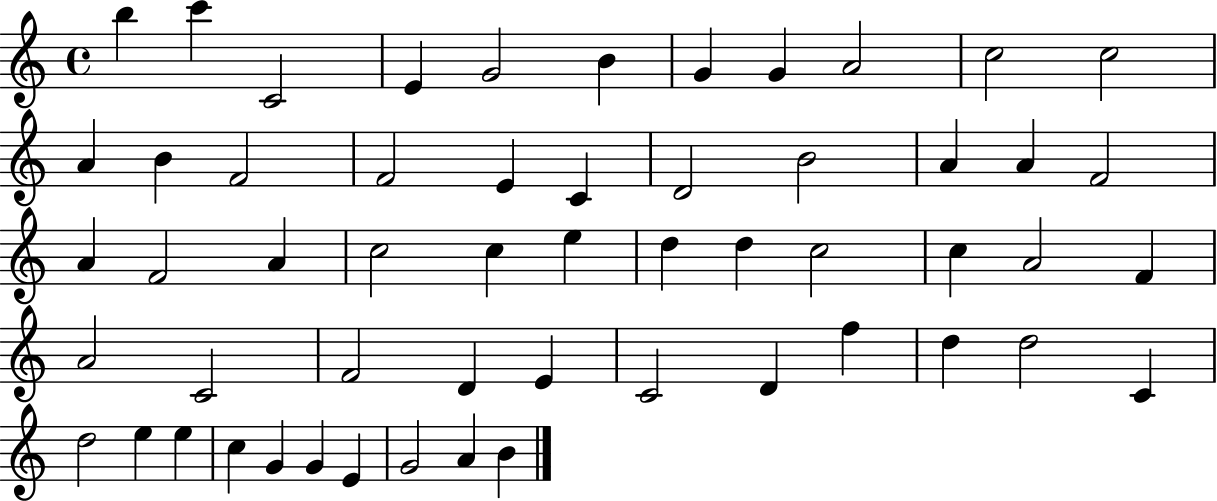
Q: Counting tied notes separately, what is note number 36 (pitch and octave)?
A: C4